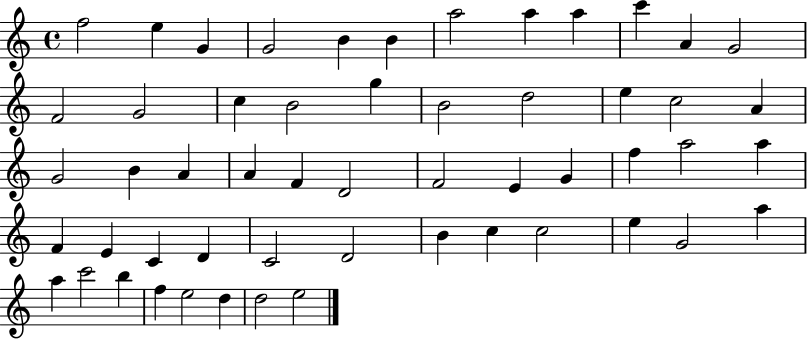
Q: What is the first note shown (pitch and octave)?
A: F5